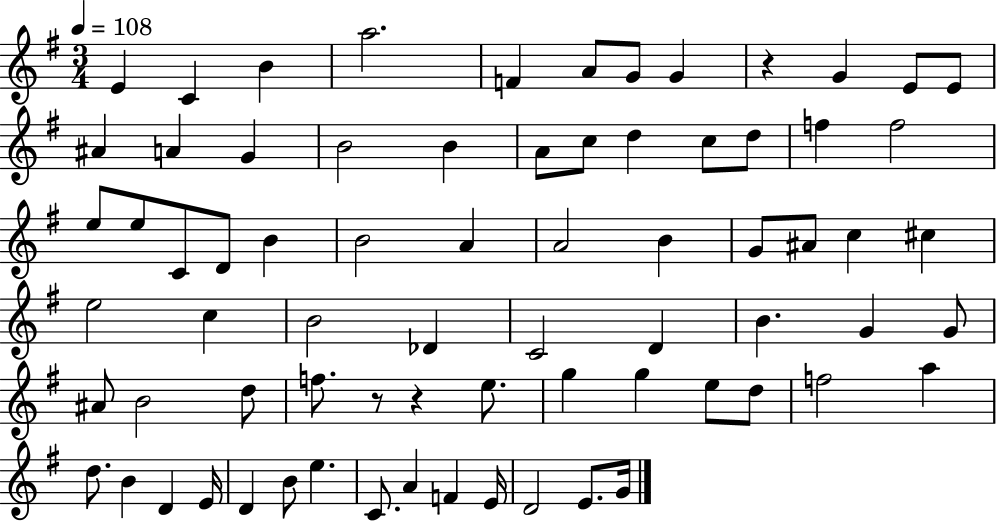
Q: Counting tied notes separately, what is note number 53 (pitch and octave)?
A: E5